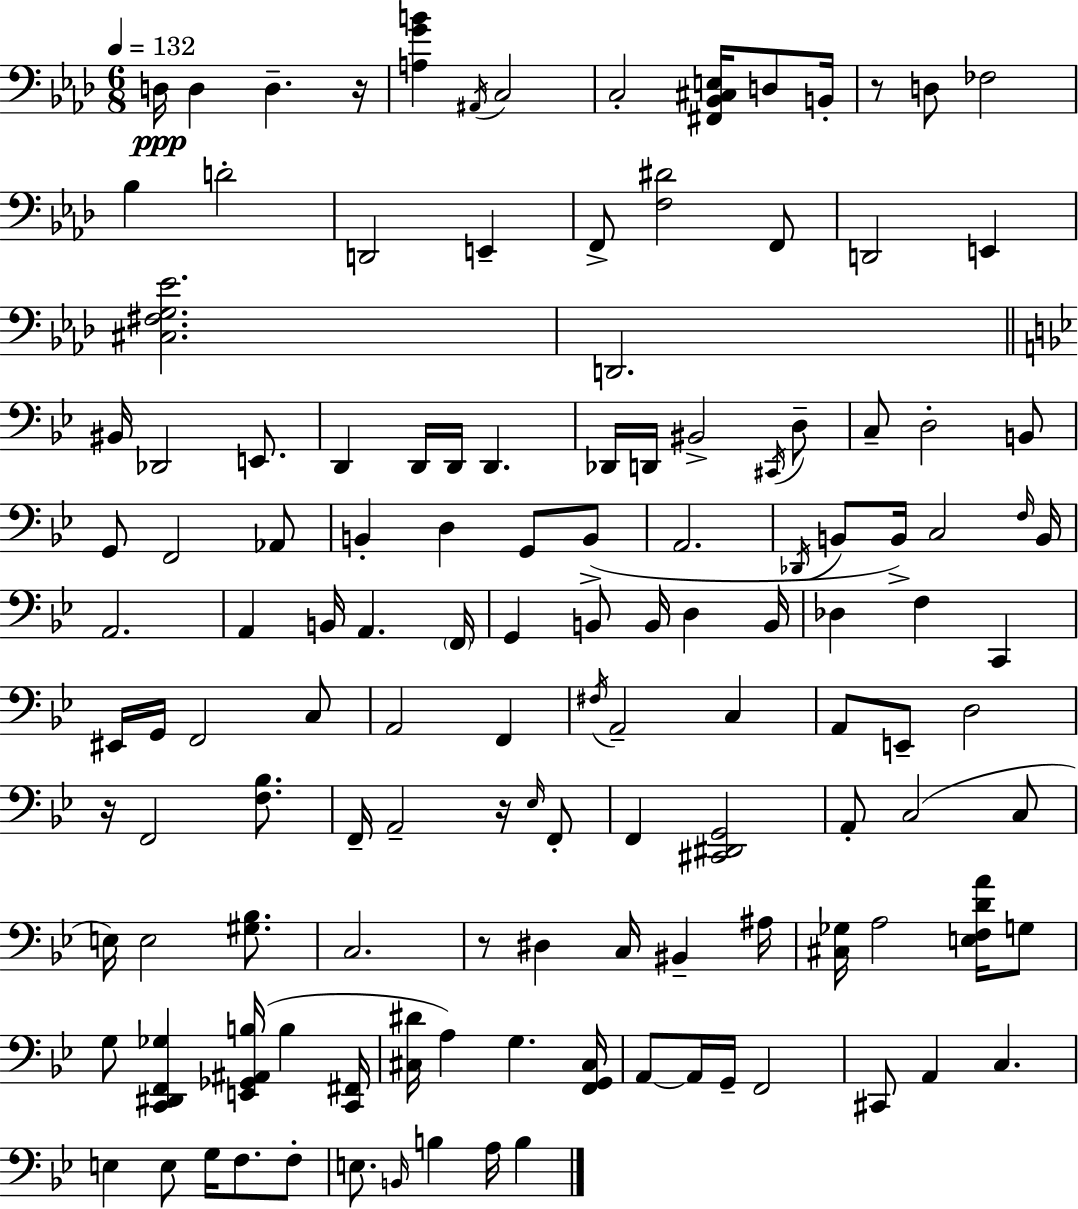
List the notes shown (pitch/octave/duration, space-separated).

D3/s D3/q D3/q. R/s [A3,G4,B4]/q {A#2/s} C3/h C3/h [F#2,Bb2,C#3,E3]/s D3/e B2/s R/e D3/e Fb3/h Bb3/q D4/h D2/h E2/q F2/e [F3,D#4]/h F2/e D2/h E2/q [C#3,F#3,G3,Eb4]/h. D2/h. B#2/s Db2/h E2/e. D2/q D2/s D2/s D2/q. Db2/s D2/s B#2/h {C#2/s} D3/e C3/e D3/h B2/e G2/e F2/h Ab2/e B2/q D3/q G2/e B2/e A2/h. {Db2/s} B2/e B2/s C3/h {F3/s} B2/s A2/h. A2/q B2/s A2/q. F2/s G2/q B2/e B2/s D3/q B2/s Db3/q F3/q C2/q E#2/s G2/s F2/h C3/e A2/h F2/q {F#3/s} A2/h C3/q A2/e E2/e D3/h R/s F2/h [F3,Bb3]/e. F2/s A2/h R/s {Eb3/s} F2/e F2/q [C#2,D#2,G2]/h A2/e C3/h C3/e E3/s E3/h [G#3,Bb3]/e. C3/h. R/e D#3/q C3/s B#2/q A#3/s [C#3,Gb3]/s A3/h [E3,F3,D4,A4]/s G3/e G3/e [C2,D#2,F2,Gb3]/q [E2,Gb2,A#2,B3]/s B3/q [C2,F#2]/s [C#3,D#4]/s A3/q G3/q. [F2,G2,C#3]/s A2/e A2/s G2/s F2/h C#2/e A2/q C3/q. E3/q E3/e G3/s F3/e. F3/e E3/e. {B2/s} B3/q A3/s B3/q